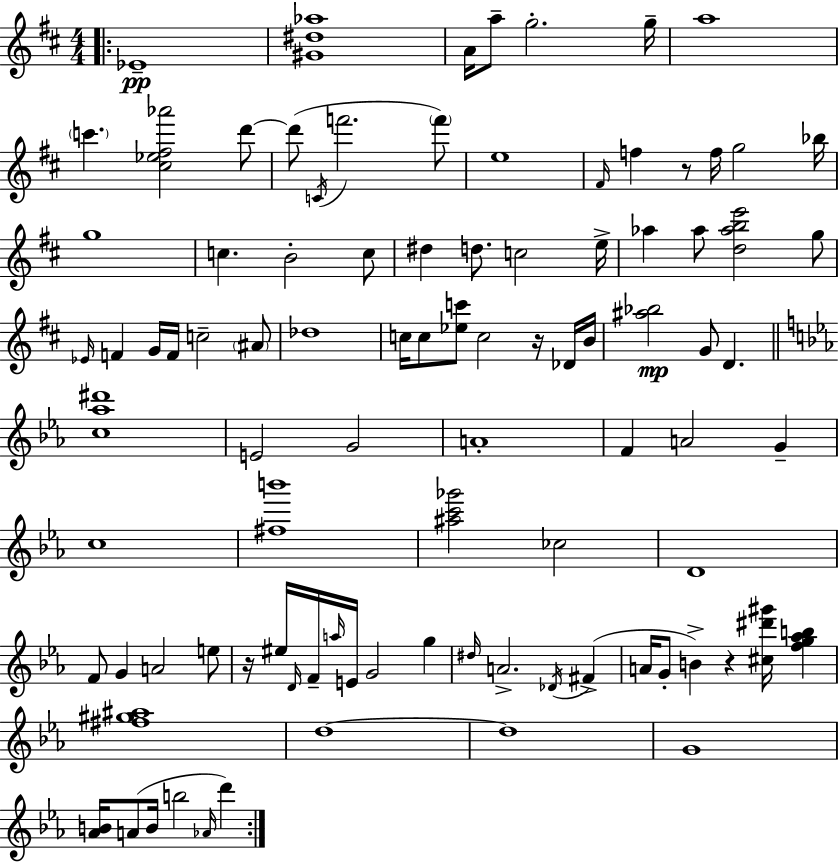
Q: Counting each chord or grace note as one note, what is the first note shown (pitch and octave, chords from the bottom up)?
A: Eb4